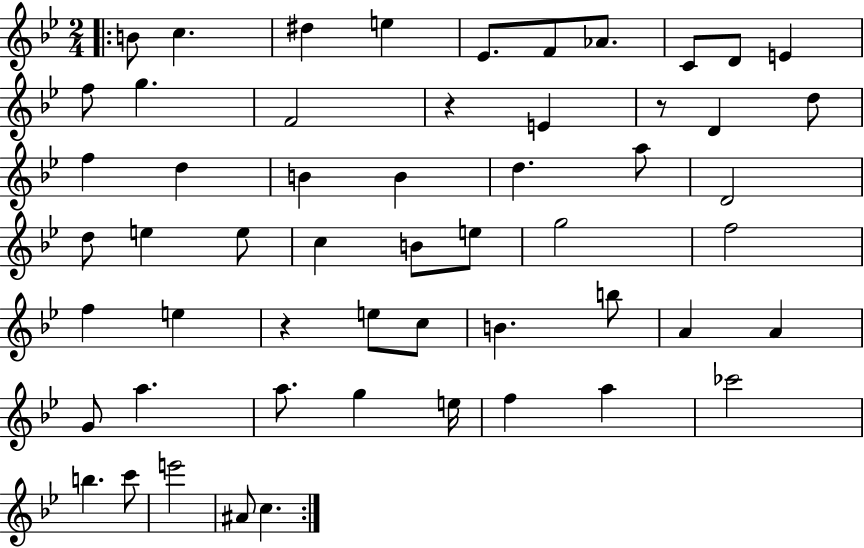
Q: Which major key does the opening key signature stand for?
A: Bb major